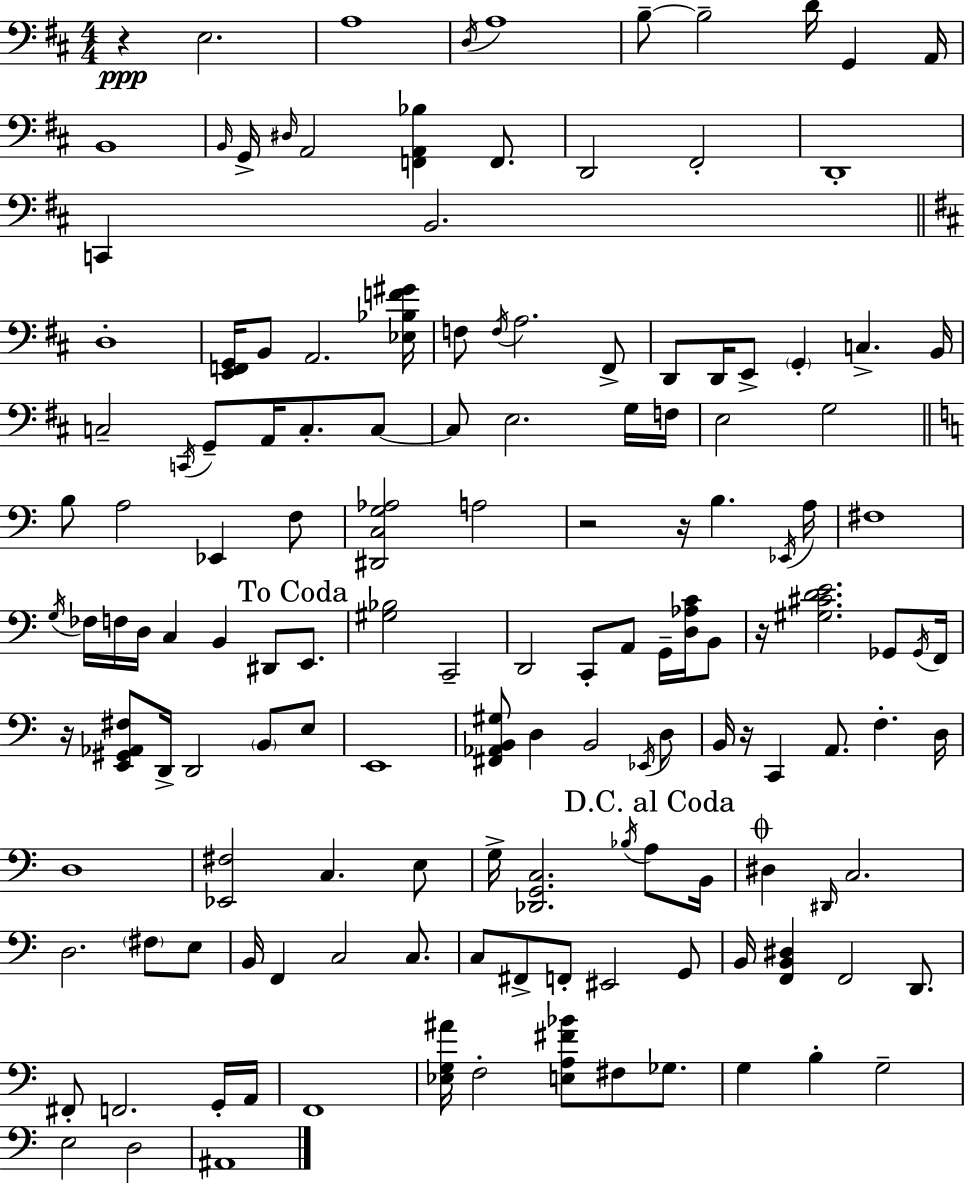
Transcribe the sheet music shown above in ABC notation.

X:1
T:
M:4/4
L:1/8
K:D clef=bass
!ppp!z2 E,6 | A,8 | {/D,/2} A,8 | !tenuto!B,- !tenuto!B,4 D/2 G,,2 A,,/2 |
B,,8 | {B,,/2} !accent!G,,/2 {^D,/2} A,,4 [=F,,A,,_B,]2 =F,,3/2 | D,,4 .F,,4 | .D,,8 |
=C,,2 B,,6 ||
K:Bm clef=bass
.D,8 | [E,,=F,,G,,]/2 B,, A,,6 [_E,_B,=F^G]/2 | =F, {/=F,/2} A,6 !accent!^F,, | D,, D,,/2 !accent!E,, .G,,2 !accent!=C,3 B,,/2 |
!tenuto!=C,4 {/=C,,/2} !tenuto!G,, A,,/2 .=C,3/2 =C,- | =C, E,6 G,/2 =F,/2 | E,4 G,4 ||
K:C clef=bass
B, A,4 _E,,2 F, | [^D,,C,G,_A,]4 =A,4 | z4 z/2 B,3 {/_E,,/2} A,/2 | ^F,8 |
{/G,/2} _F,/2 =F,/2 D,/2 C,2 B,,2 ^D,, E,,3/2 "^To Coda"| [^G,_B,]4 !tenuto!C,,4 | D,,4 .C,, A,, !tenuto!G,,/2 [D,_A,C]/2 B,, | z/2 [^G,^CDE]6 _G,, {/_G,,/2} F,,/2 |
z/2 [E,,^G,,_A,,^F,] !accent!D,,/2 D,,4 B,, E, | E,,8 | [^F,,_A,,B,,^G,] D,2 B,,4 {/_E,,/2} D, | B,,/2 z/2 C,,2 A,,3/2 .F,3 D,/2 |
D,8 | [_E,,^F,]4 C,3 =E, | !accent!G,/2 [_D,,G,,C,]6 {/_B,/2} A, =B,,/2 "^D.C. al Coda"| !coda!^D,2 {^D,,/2} C,6 |
D,6 ^F, E, | B,,/2 F,,2 C,4 C,3/2 | C, !accent!^F,, .=F,, ^E,,4 G,, | B,,/2 [F,,B,,^D,]2 F,,4 =D,,3/2 |
.^F,, =F,,6 .G,,/2 A,,/2 | F,,8 | [_E,G,^A]/2 .F,4 [=E,=A,^F_B] ^F, _G,3/2 | G,2 .B,2 !tenuto!G,4 |
E,4 D,4 | ^A,,8 |]